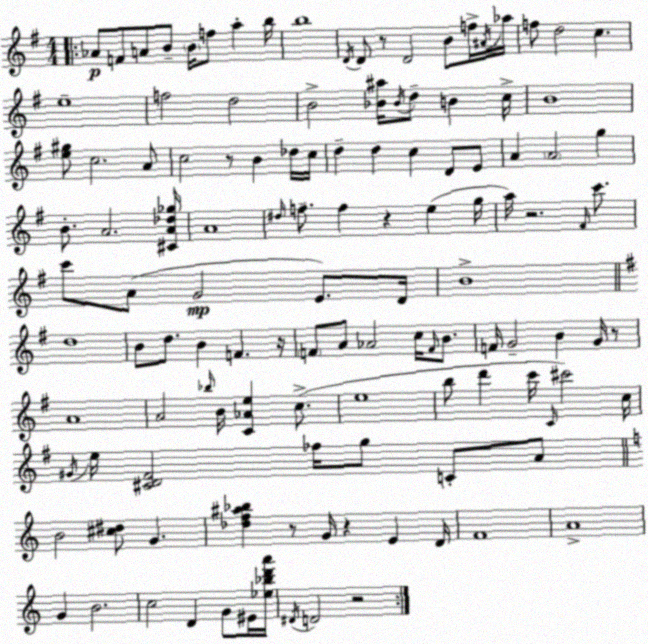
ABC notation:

X:1
T:
M:4/4
L:1/8
K:Em
|: !p!_A =F =A !tenuto!B B/2 =f .=a2 b/2 | b8 | {/D/2} D z D4 B !accent!=f/2 {/^A/2} _a/2 | =f d4 c3 |
!tenuto!e8 | =f4 d4 | !accent!B4 [_B^a]/2 {/_B/2} !tenuto!d =B2 !accent!c/2 | B8 |
[e^g] c6 A | c4 z B2 _d/2 c/2 | !tenuto!d2 d2 c2 D E | A2 A4 g2 |
.B3/2 A6 [^CA_d_g]/2 | A8 | {^d/2} !tenuto!=f3/2 =f2 z2 (e2 g/2 | a/2) z6 {F/2} c'3/2 |
c' (A !mp!G4 E3/2) D/2 | !accent!B8 ||
K:Em
d8 | B d3/2 B2 =F3 z/2 | =F A _A4 c/2 {=F/2} B3/2 | =F/2 !tenuto!G4 B2 G/2 z |
A8 | A4 {_b/2} =B/2 [C_Ae]2 (!accent!c3/2 | e8 | b d'2 c'/2 {C/2} ^c'4) =c/2 |
{/^G/2} e/2 [^CDF]4 _f/2 =g .=C A ||
K:Am
B4 [^c^d] G3 | [_df^a_b]2 z G/2 z2 E2 =D/2 | F8 | !accent!A8 |
G2 B6 | c4 D2 G ^E/2 [_e_bd'a']/2 | {/^D/2} =D4 z4 :|